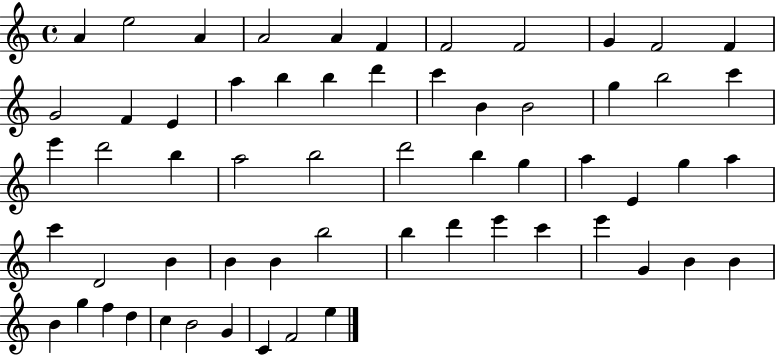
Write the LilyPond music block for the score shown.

{
  \clef treble
  \time 4/4
  \defaultTimeSignature
  \key c \major
  a'4 e''2 a'4 | a'2 a'4 f'4 | f'2 f'2 | g'4 f'2 f'4 | \break g'2 f'4 e'4 | a''4 b''4 b''4 d'''4 | c'''4 b'4 b'2 | g''4 b''2 c'''4 | \break e'''4 d'''2 b''4 | a''2 b''2 | d'''2 b''4 g''4 | a''4 e'4 g''4 a''4 | \break c'''4 d'2 b'4 | b'4 b'4 b''2 | b''4 d'''4 e'''4 c'''4 | e'''4 g'4 b'4 b'4 | \break b'4 g''4 f''4 d''4 | c''4 b'2 g'4 | c'4 f'2 e''4 | \bar "|."
}